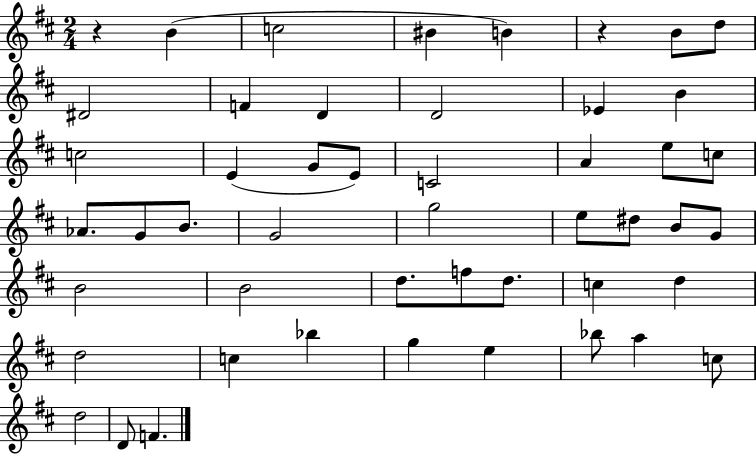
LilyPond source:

{
  \clef treble
  \numericTimeSignature
  \time 2/4
  \key d \major
  r4 b'4( | c''2 | bis'4 b'4) | r4 b'8 d''8 | \break dis'2 | f'4 d'4 | d'2 | ees'4 b'4 | \break c''2 | e'4( g'8 e'8) | c'2 | a'4 e''8 c''8 | \break aes'8. g'8 b'8. | g'2 | g''2 | e''8 dis''8 b'8 g'8 | \break b'2 | b'2 | d''8. f''8 d''8. | c''4 d''4 | \break d''2 | c''4 bes''4 | g''4 e''4 | bes''8 a''4 c''8 | \break d''2 | d'8 f'4. | \bar "|."
}